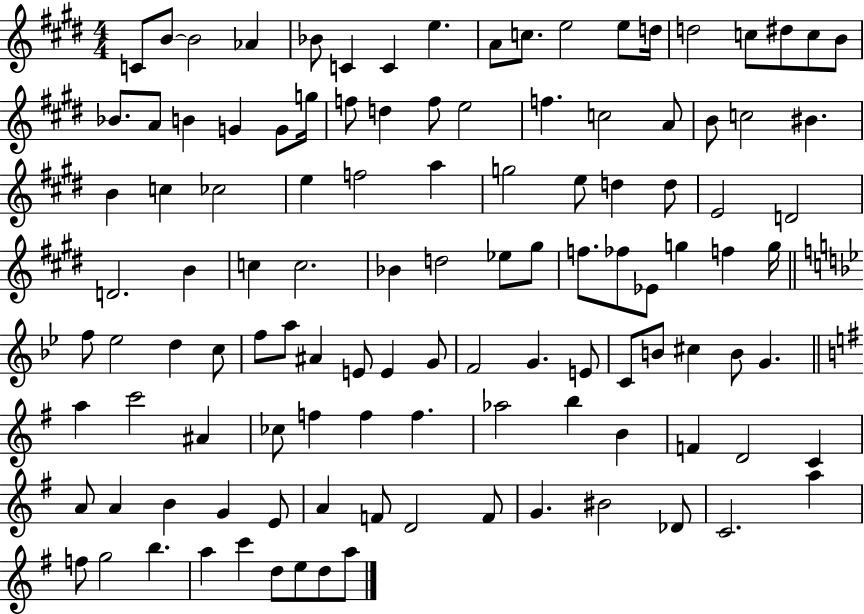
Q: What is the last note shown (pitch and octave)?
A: A5